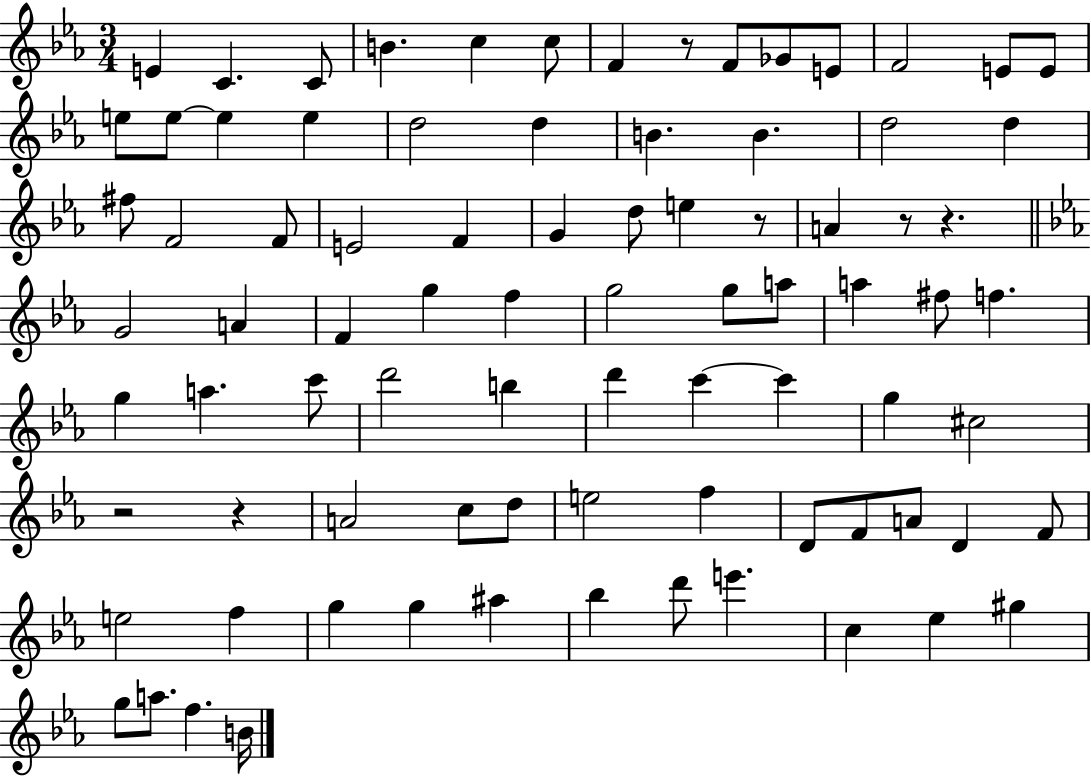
X:1
T:
M:3/4
L:1/8
K:Eb
=E2 C3 C | =B3 c2 c | F2 z F _G =E | F4 =E =E |
=e =e- =e2 =e2 | d4 d2 | =B3 =B3 | d4 d2 |
^f =F4 =F | =E4 F2 | G2 d =e2 z | =A2 z z3 ||
K:Cm
G4 =A2 | F2 g2 f2 | g4 g =a | =a2 ^f =f3 |
g2 =a3 c' | d'4 =b2 | d'2 c'2- c'2 | g2 ^c4 |
z4 z2 | =A4 c d | =e4 f2 | D F =A D2 F |
=e4 f2 | g2 g2 ^a2 | b2 d' =e'3 | c2 e2 ^g2 |
g =a3/2 f3 =B/2 |]